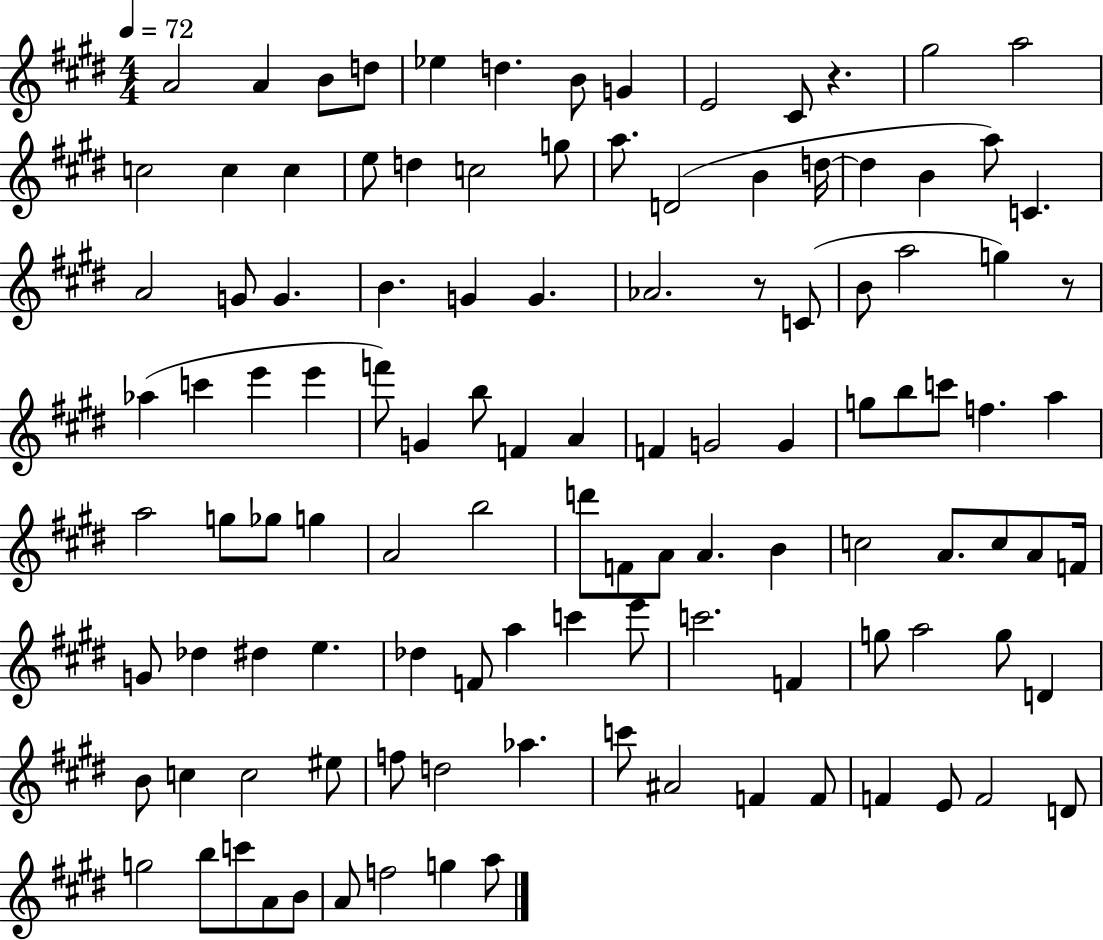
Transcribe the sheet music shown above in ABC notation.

X:1
T:
M:4/4
L:1/8
Q:1/4=72
K:E
A4 A2 B =d | _e2 =d3 B =G2 | E4 C z3 | g4 a4 |
=c4 =c2 =c2 | e =d2 =c4 =g | a3/2 (=D4 B2 =d/2- | =d2 B2 a) =C3 |
A4 =G =G3 | B3 =G2 =G3 | _A6 z (=C | B a4 =g2) z |
(_a2 =c'2 e'2 e'2 | =f') =G2 b =F2 A2 | =F2 =G4 =G2 | =g b =c' =f3 a2 |
a4 =g _g =g2 | A4 b4 | =d' =F A A3 B2 | =c4 A3/2 =c A =F/2 |
=G _d2 ^d2 e3 | _d2 =F a2 =c'2 e' | =c'6 =F2 | =g a4 =g =D2 |
B =c2 =c4 ^e | =f =d4 _a3 | =c' ^A4 =F2 =F | =F2 E =F4 =D |
=g4 b =c' A B | A =f4 =g2 a |]